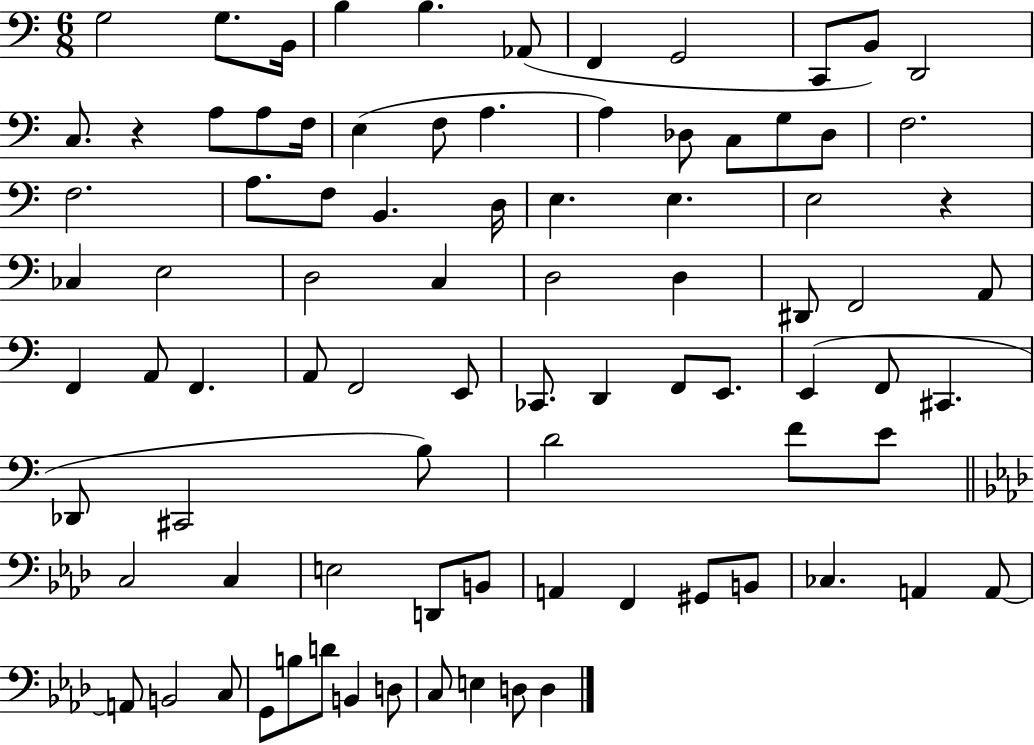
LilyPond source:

{
  \clef bass
  \numericTimeSignature
  \time 6/8
  \key c \major
  g2 g8. b,16 | b4 b4. aes,8( | f,4 g,2 | c,8 b,8) d,2 | \break c8. r4 a8 a8 f16 | e4( f8 a4. | a4) des8 c8 g8 des8 | f2. | \break f2. | a8. f8 b,4. d16 | e4. e4. | e2 r4 | \break ces4 e2 | d2 c4 | d2 d4 | dis,8 f,2 a,8 | \break f,4 a,8 f,4. | a,8 f,2 e,8 | ces,8. d,4 f,8 e,8. | e,4( f,8 cis,4. | \break des,8 cis,2 b8) | d'2 f'8 e'8 | \bar "||" \break \key aes \major c2 c4 | e2 d,8 b,8 | a,4 f,4 gis,8 b,8 | ces4. a,4 a,8~ | \break a,8 b,2 c8 | g,8 b8 d'8 b,4 d8 | c8 e4 d8 d4 | \bar "|."
}